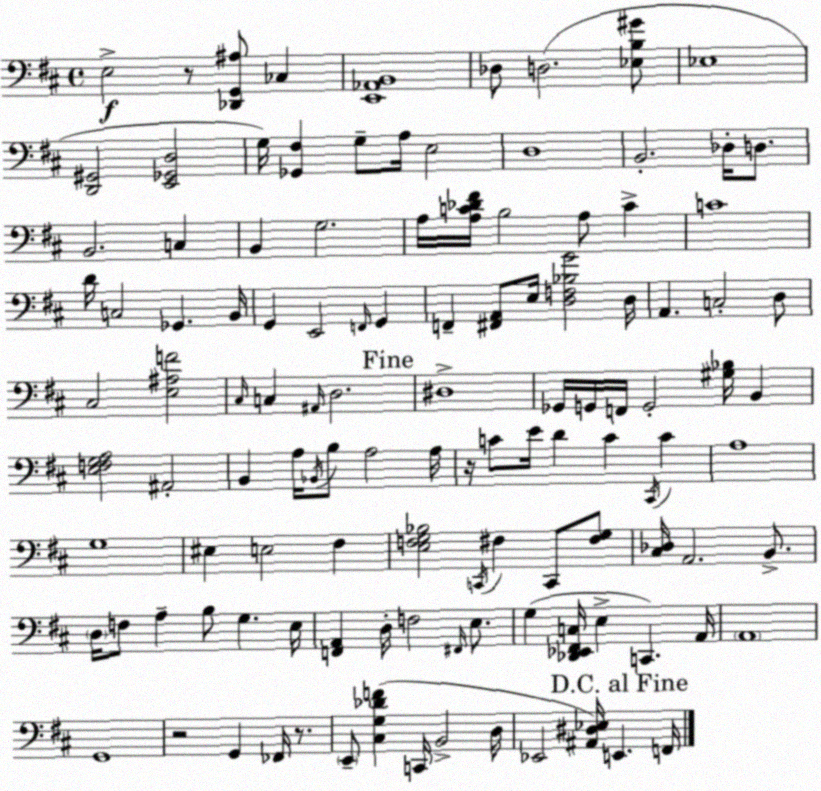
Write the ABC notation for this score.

X:1
T:
M:C
L:1/8
K:D clef=bass
!f!!accent!E,4 z [_D,,G,,^A,] _C,2 | [E,,_A,,B,,]8 | _D, (=D,6 [_E,B,^G] | _E,8 |
[D,,^G,,]4 [E,,_G,,D,]4 | G,/2) [_G,,F,]2 !tenuto!=G, A,/2 E,4 | D,8 | .B,,6 ._D,/2 =D,3/2 |
B,,6 =C,2 | B,,2 G,6 | A,/2 [A,=C_DF]/2 B,4 A, !accent!=C2 | =C8 |
D/2 =C,4 _G,,3 B,,/2 | G,,2 E,,4 {=F,,/2} G,,2 | !tenuto!=F,,2 [^F,,A,,] E,/2 [D,=F,_B,G]4 D,/2 | A,,3 .=C,4 D, |
C,4 [E,^A,=F]4 | {C,/2} =C,2 {^A,,/2} D,6 "^Fine"| !accent!^D,8 | _G,,/2 =G,,/2 =F,,/2 .=G,,4 [^G,_B,]/2 =B,,2 |
[E,=F,G,A,]4 .^A,,4 | B,,2 A,/2 {/_B,,/2} =B, A,4 A,/2 | z/2 =C E/2 D2 =C2 {/^C,,/2} =C2 | A,8 |
G,8 | ^E,2 =E,4 F,2 | [E,=F,G,_B,]4 {/=C,,/2} ^F,2 =C,, [^F,G,] | [C,_D,]/2 A,,6 !accent!B,,3/2 |
D,/2 =F, !tenuto!A,2 B, G,3 E,/2 | [=F,,A,,]2 .D,/2 =F,4 {^F,,/2} E,3/2 | (G,2 [_D,,_E,,F,,=C,]/2 !accent!=E,2 =C,,3) A,,/2 | A,,8 |
G,,8 | z4 G,,2 _F,,/2 z3/2 | !tenuto!E,, ([C,G,_D=F]2 =C,,/2 !accent!B,,4 =D,/2 | _E,,4 [^A,,^D,_E,]/2) =E,,3 =F,,/2 "^D.C. al Fine"|]